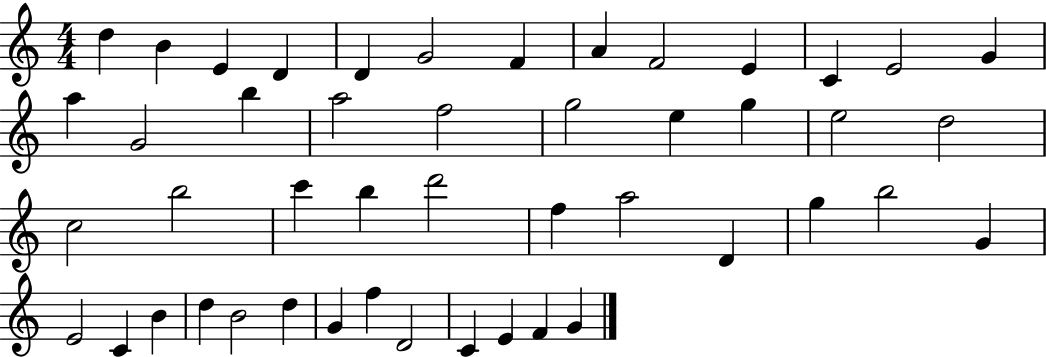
X:1
T:
M:4/4
L:1/8
K:C
d2 B2 E2 D2 | D2 G4 F2 | A2 F4 E2 | C2 E4 G2 |
a2 G4 b2 | a4 f4 | g4 e2 g2 | e4 d4 |
c4 b4 | c'2 b2 d'4 | f2 a4 D2 | g2 b4 G2 |
E4 C2 B2 | d2 B4 d2 | G2 f2 D4 | C2 E2 F2 G2 |]